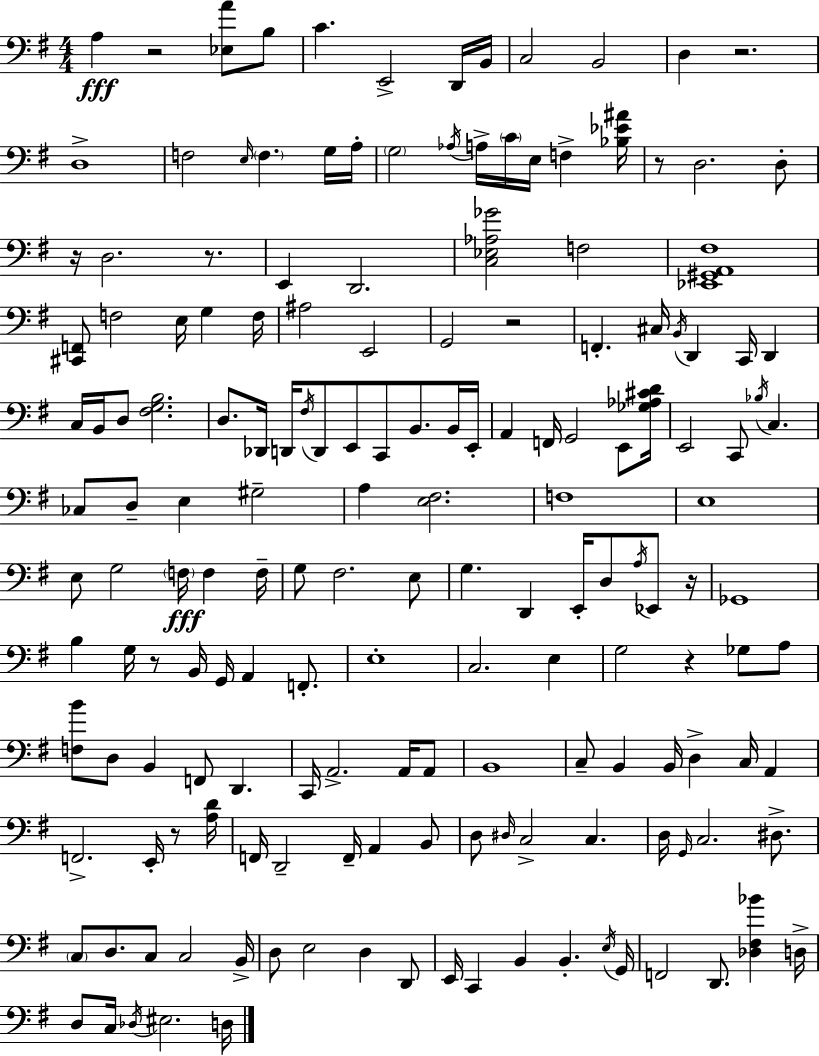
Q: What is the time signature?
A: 4/4